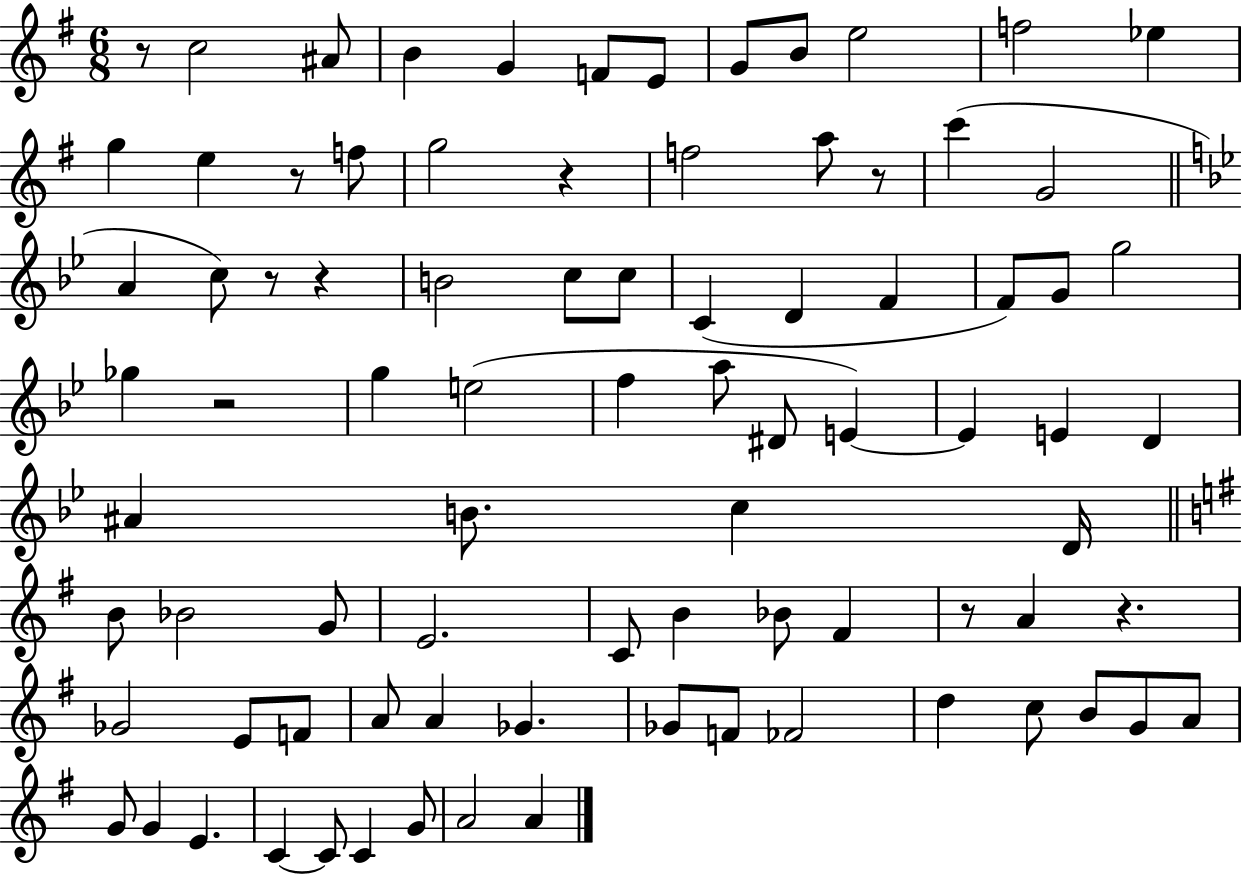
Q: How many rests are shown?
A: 9